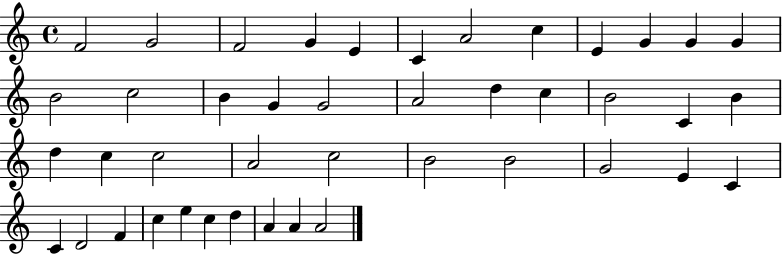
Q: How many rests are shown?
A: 0